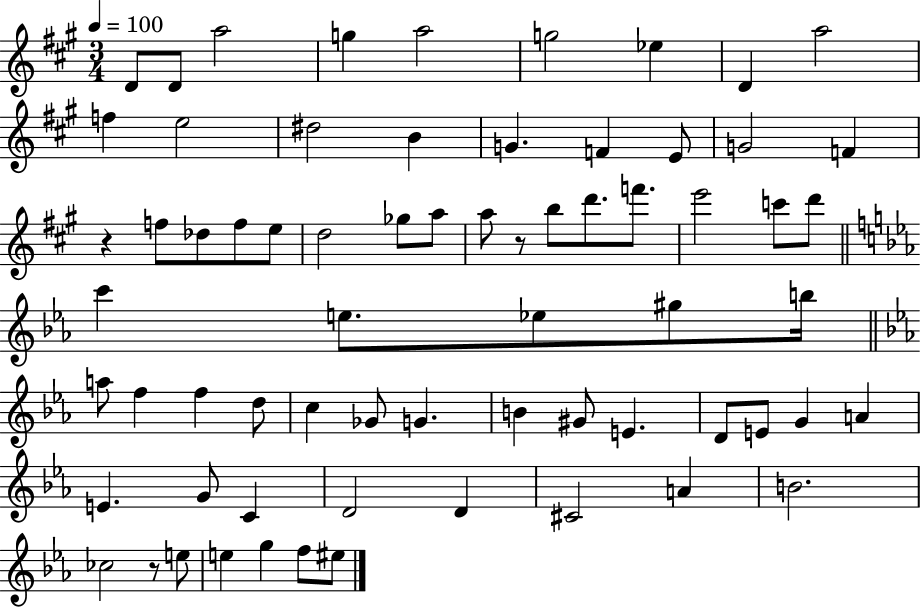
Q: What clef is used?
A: treble